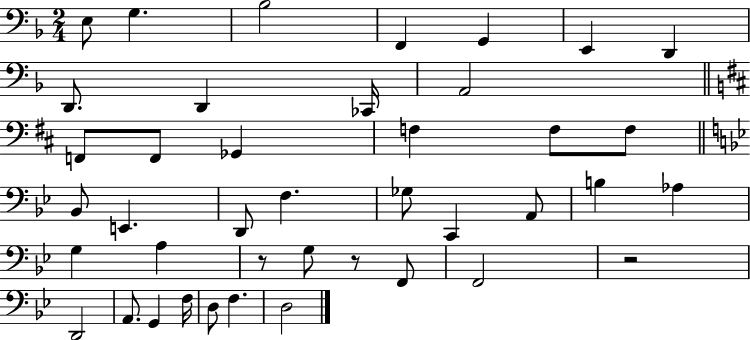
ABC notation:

X:1
T:
M:2/4
L:1/8
K:F clef=bass
E, G,3 | B,4 | F,,2 G,,2 | E,,2 D,,2 |
D,,3/2 D,,2 _C,,/2 | A,,4 ||
K:D clef=bass
=F,, =F,, _G,,2 | =F,2 =F, =F, ||
K:Bb clef=bass
B,, =E,,3 | D,, F,3 | _G, C,,2 A,, | =B,2 _A,2 |
G,2 A,2 | z G, z F,, | F,,4 | z4 |
D,,4 | A,,3/2 G,,2 F,/2 | D, F,3 | D,4 |]